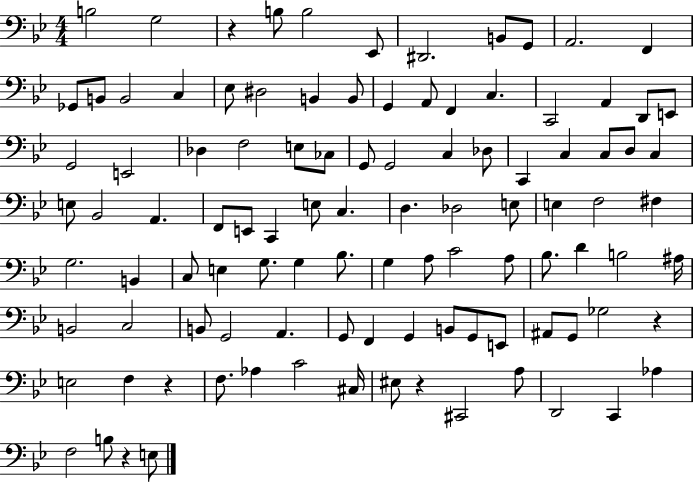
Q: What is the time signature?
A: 4/4